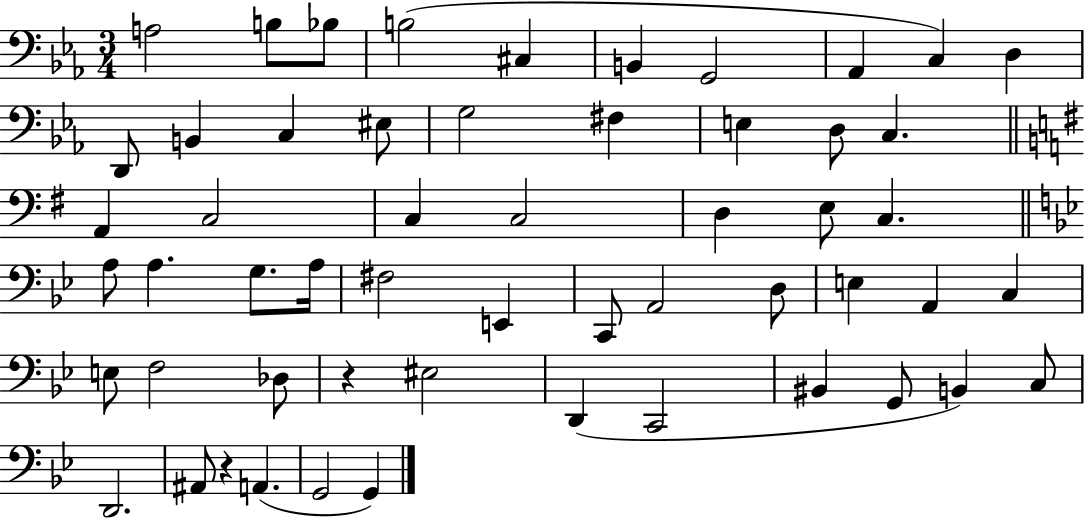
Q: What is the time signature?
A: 3/4